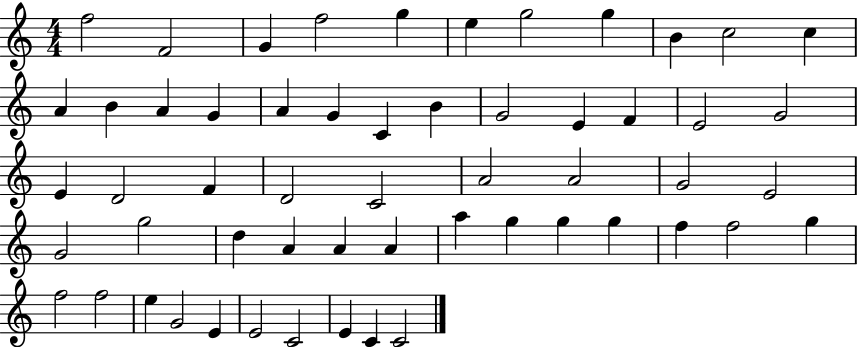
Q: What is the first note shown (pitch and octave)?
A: F5